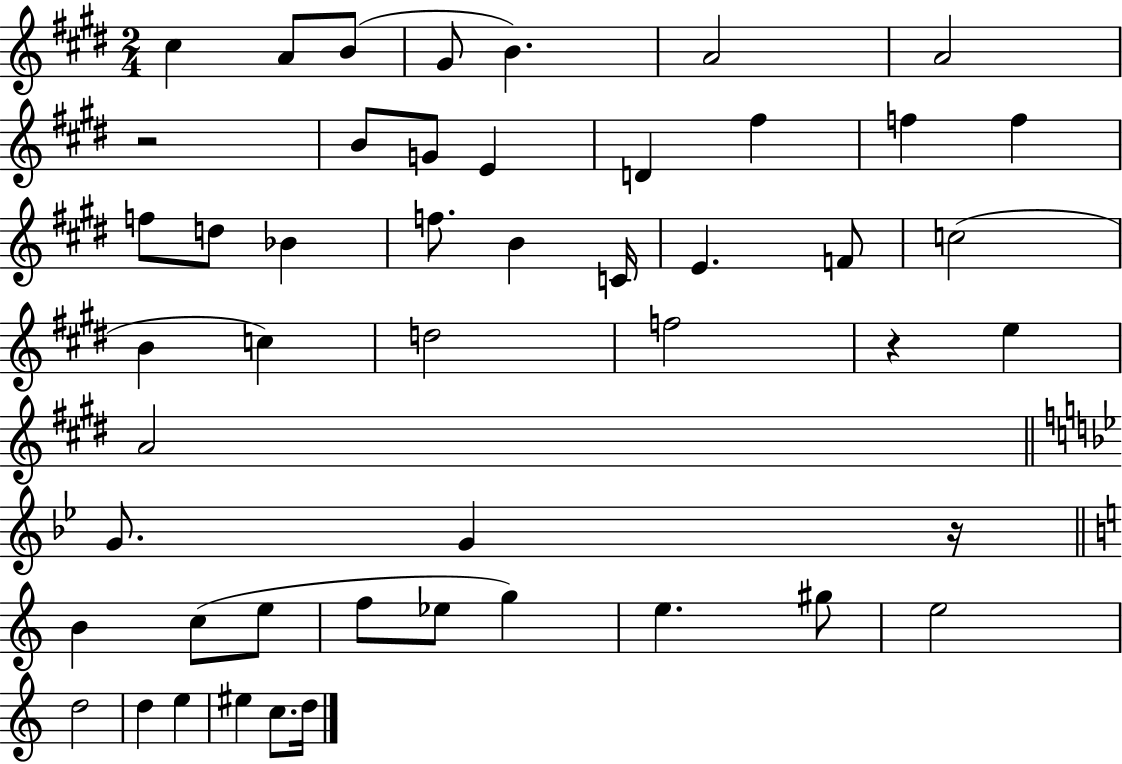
{
  \clef treble
  \numericTimeSignature
  \time 2/4
  \key e \major
  cis''4 a'8 b'8( | gis'8 b'4.) | a'2 | a'2 | \break r2 | b'8 g'8 e'4 | d'4 fis''4 | f''4 f''4 | \break f''8 d''8 bes'4 | f''8. b'4 c'16 | e'4. f'8 | c''2( | \break b'4 c''4) | d''2 | f''2 | r4 e''4 | \break a'2 | \bar "||" \break \key bes \major g'8. g'4 r16 | \bar "||" \break \key c \major b'4 c''8( e''8 | f''8 ees''8 g''4) | e''4. gis''8 | e''2 | \break d''2 | d''4 e''4 | eis''4 c''8. d''16 | \bar "|."
}